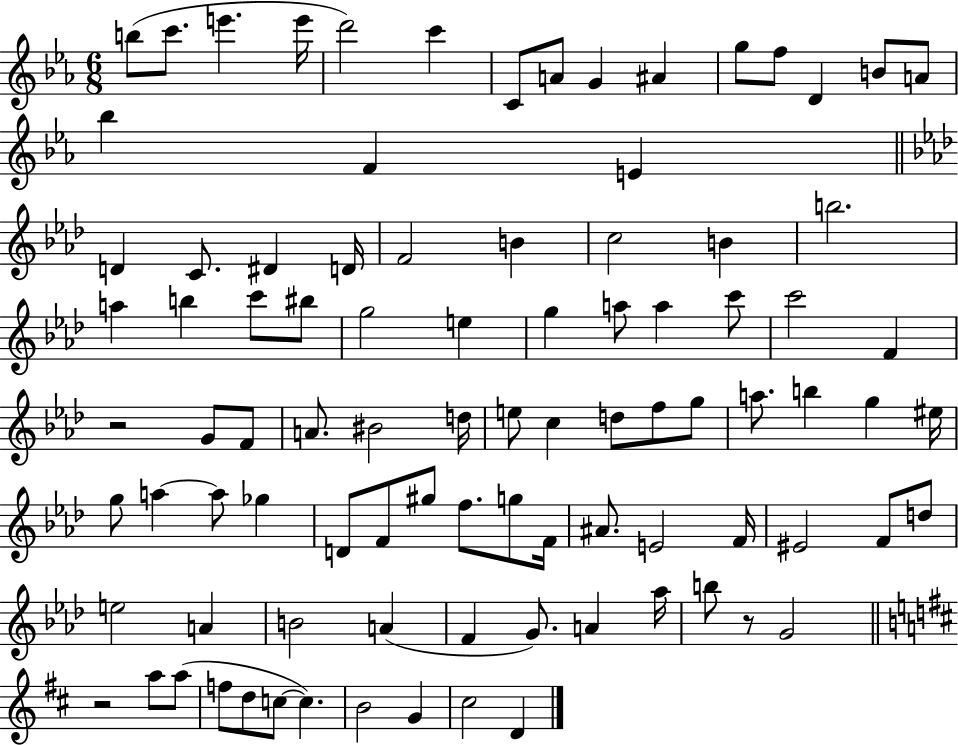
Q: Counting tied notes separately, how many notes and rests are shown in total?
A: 92